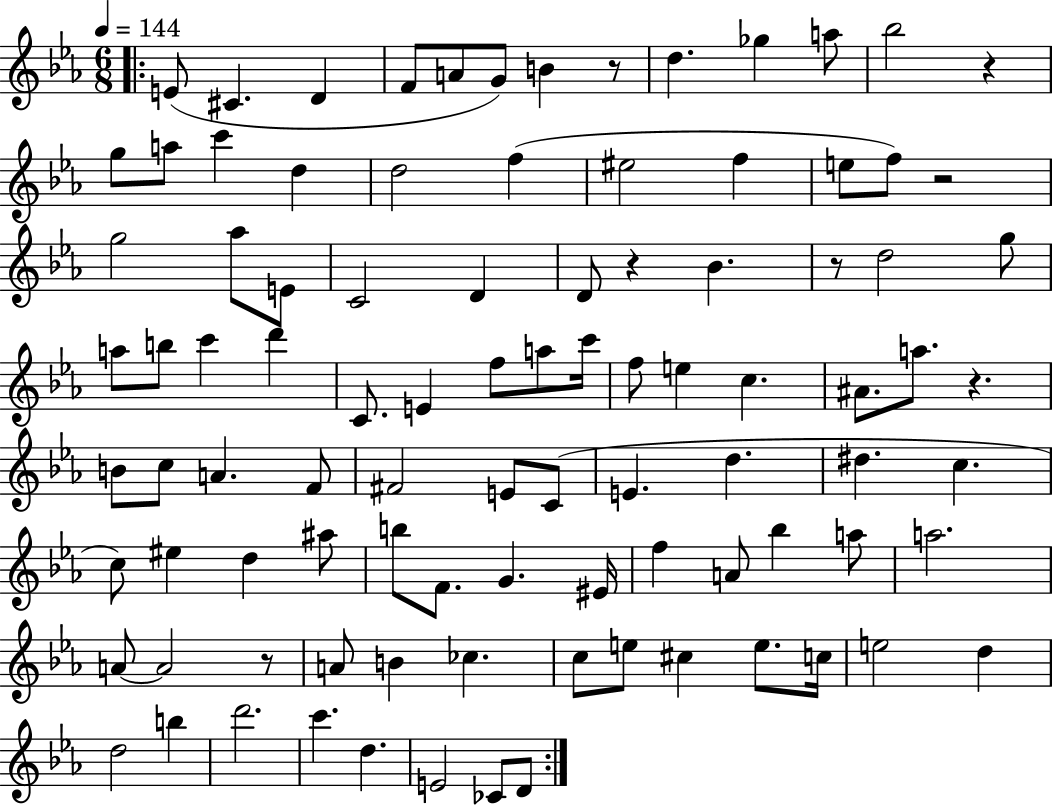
{
  \clef treble
  \numericTimeSignature
  \time 6/8
  \key ees \major
  \tempo 4 = 144
  \repeat volta 2 { \bar ".|:" e'8( cis'4. d'4 | f'8 a'8 g'8) b'4 r8 | d''4. ges''4 a''8 | bes''2 r4 | \break g''8 a''8 c'''4 d''4 | d''2 f''4( | eis''2 f''4 | e''8 f''8) r2 | \break g''2 aes''8 e'8 | c'2 d'4 | d'8 r4 bes'4. | r8 d''2 g''8 | \break a''8 b''8 c'''4 d'''4 | c'8. e'4 f''8 a''8 c'''16 | f''8 e''4 c''4. | ais'8. a''8. r4. | \break b'8 c''8 a'4. f'8 | fis'2 e'8 c'8( | e'4. d''4. | dis''4. c''4. | \break c''8) eis''4 d''4 ais''8 | b''8 f'8. g'4. eis'16 | f''4 a'8 bes''4 a''8 | a''2. | \break a'8~ a'2 r8 | a'8 b'4 ces''4. | c''8 e''8 cis''4 e''8. c''16 | e''2 d''4 | \break d''2 b''4 | d'''2. | c'''4. d''4. | e'2 ces'8 d'8 | \break }
}